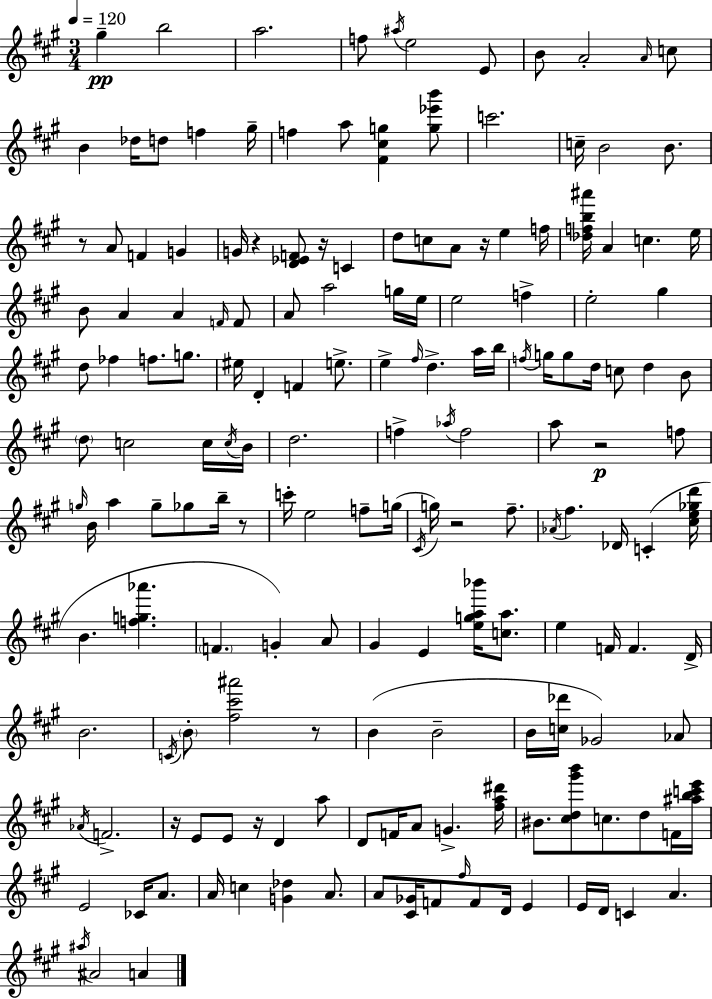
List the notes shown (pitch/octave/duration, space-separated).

G#5/q B5/h A5/h. F5/e {A#5/s} E5/h E4/e B4/e A4/h {A4/s} C5/e B4/q Db5/s D5/e F5/q G#5/s F5/q A5/e [F#4,C#5,G5]/q [G5,Eb6,B6]/e C6/h. C5/s B4/h B4/e. R/e A4/e F4/q G4/q G4/s R/q [D4,Eb4,F4]/e R/s C4/q D5/e C5/e A4/e R/s E5/q F5/s [Db5,F5,B5,A#6]/s A4/q C5/q. E5/s B4/e A4/q A4/q {F4/s} F4/e A4/e A5/h G5/s E5/s E5/h F5/q E5/h G#5/q D5/e Fb5/q F5/e. G5/e. E#5/s D4/q F4/q E5/e. E5/q {F#5/s} D5/q. A5/s B5/s {F5/s} G5/s G5/e D5/s C5/e D5/q B4/e D5/e C5/h C5/s {C5/s} B4/s D5/h. F5/q {Ab5/s} F5/h A5/e R/h F5/e {G5/s} B4/s A5/q G5/e Gb5/e B5/s R/e C6/s E5/h F5/e G5/s {C#4/s} G5/s R/h F#5/e. {Ab4/s} F#5/q. Db4/s C4/q [C#5,E5,Gb5,D6]/s B4/q. [F5,G5,Ab6]/q. F4/q. G4/q A4/e G#4/q E4/q [E5,G5,A5,Bb6]/s [C5,A5]/e. E5/q F4/s F4/q. D4/s B4/h. {C4/s} B4/e [F#5,C#6,A#6]/h R/e B4/q B4/h B4/s [C5,Db6]/s Gb4/h Ab4/e {Ab4/s} F4/h. R/s E4/e E4/e R/s D4/q A5/e D4/e F4/s A4/e G4/q. [F#5,A5,D#6]/s B#4/e. [C#5,D5,G#6,B6]/e C5/e. D5/e F4/s [A#5,B5,C6,E6]/s E4/h Cb4/s A4/e. A4/s C5/q [G4,Db5]/q A4/e. A4/e [C#4,Gb4]/s F4/e {F#5/s} F4/e D4/s E4/q E4/s D4/s C4/q A4/q. {A#5/s} A#4/h A4/q